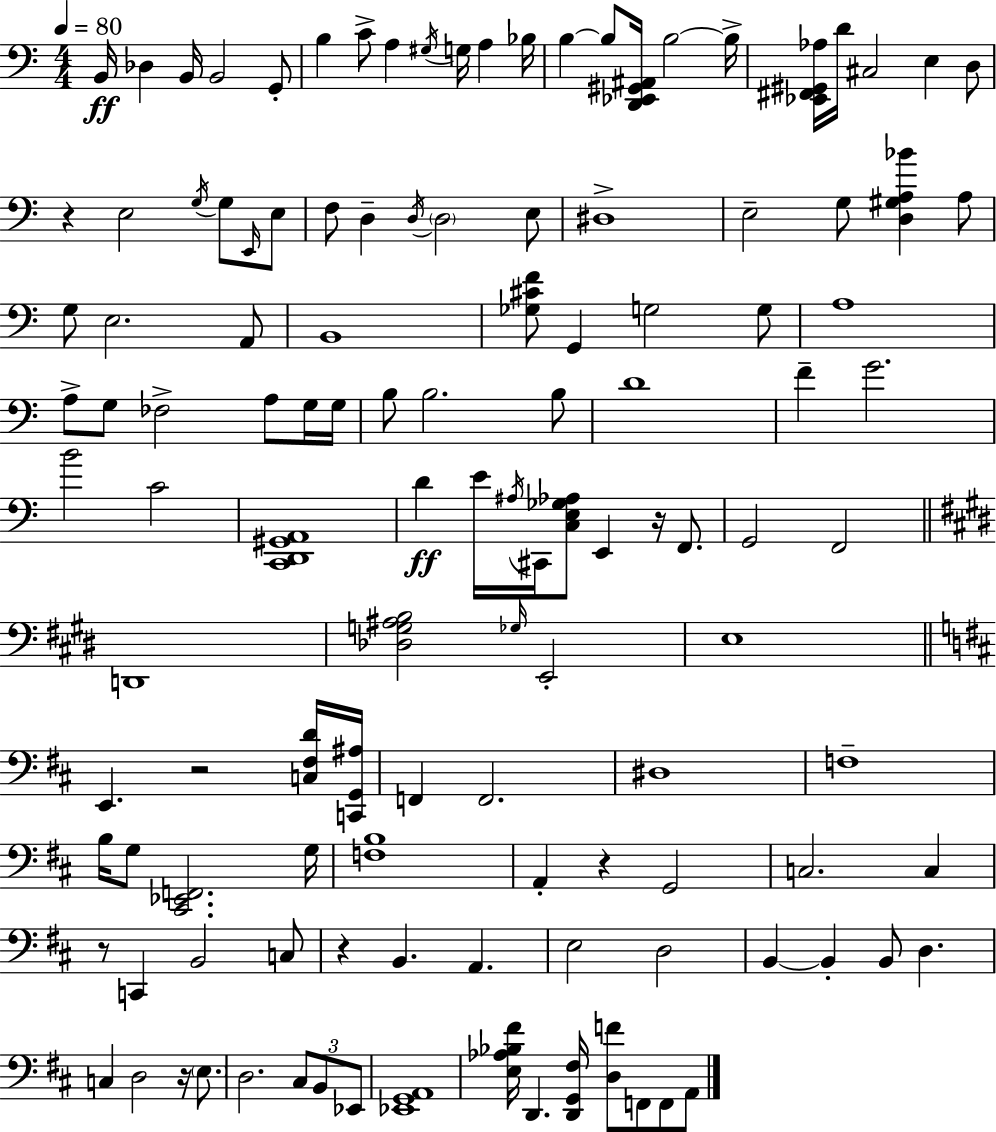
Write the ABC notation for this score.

X:1
T:
M:4/4
L:1/8
Q:1/4=80
K:C clef=bass
!ff!B,,/2 _D,2 B,,/2 B,,4 .G,, | B,2 !accent!C A,2 {/^G,/2} =G,/2 A,2 _B,/2 | B,2- B, [D,,_E,,^G,,^A,,]/2 B,4- !accent!B,/2 | [_E,,^F,,^G,,_A,]/2 D/2 ^C,4 =E,2 D, |
z2 E,4 {/G,/2} G, {E,,/2} E, | F, !tenuto!D,2 {/D,/2} D,4 E, | !accent!^D,8 | !tenuto!E,4 G, [D,^G,A,_B]2 A, |
G, E,6 A,, | B,,8 | [_G,^CF] =G,,2 =G,4 =G, | A,8 |
!accent!A, G, !accent!_F,4 A, G,/2 G,/2 | B, B,6 B, | D8 | !tenuto!F2 G6 |
B4 C4 | [C,,D,,^G,,A,,]8 | !ff!D2 E/2 {/^A,/2} ^C,,/2 [=C,E,_G,_A,] E,,2 z/2 F,,3/2 | G,,4 F,,4 ||
K:E clef=bass
=D,,8 | [_D,=G,^A,B,]4 {_G,/2} .E,,4 | E,8 ||
K:Bm clef=bass
E,,3 z4 [=C,F,D]/2 [=C,,G,,^A,]/2 | =F,,2 =F,,6 | ^D,8 | !tenuto!=F,8 |
B,/2 G, [C,,_E,,=F,,]6 G,/2 | [=F,B,]8 | .A,,2 z2 G,,4 | =C,6 =C,2 |
z =C,,2 B,,4 =C, | z2 B,,3 A,,3 | E,4 D,4 | B,,2- .B,,2 B,, D,3 |
=C,2 D,4 z/2 E,3/2 | D,6 (3C, B,, _E,, | [_E,,G,,A,,]8 | [E,_A,_B,F]/2 D,,3 [D,,G,,F,]/2 [D,=F] =F,, =F,, =A,, |]